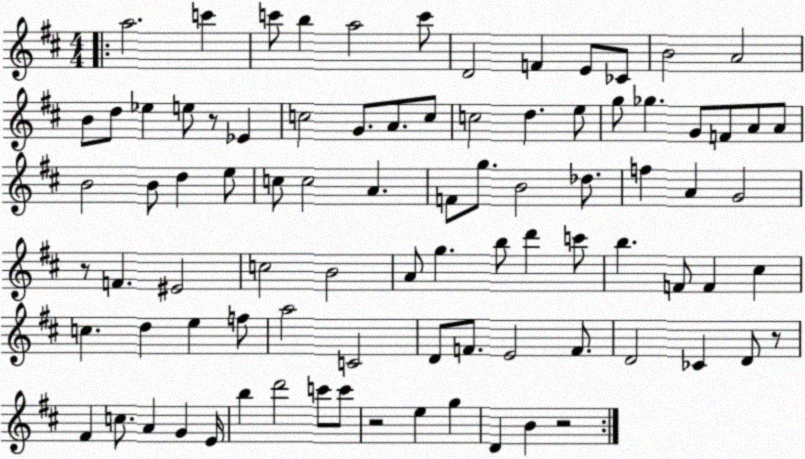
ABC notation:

X:1
T:
M:4/4
L:1/8
K:D
|: a6 =c'2 | =c' b2 a4 =c' | D4 =F2 E _C | B4 A4 |
B d _e2 =e z _E2 | =c4 G3/2 A3/2 =c | =c4 d3 e | g _g3 =G =F A A |
B4 B d2 e | =c =c4 A3 | =F g3/2 B4 _d3/2 | =f2 A2 G4 |
z =F3 ^E4 | =c4 B4 | A g3 b d'2 =c' | b3 =F =F2 c2 |
=c3 d2 e2 =f | a4 =C4 | D =F3/2 E4 =F3/2 | D4 _C2 D z |
F2 =c3/2 A2 G2 E/2 | b2 d'4 =c' =c' | z4 e2 g2 | D2 B2 z4 :|